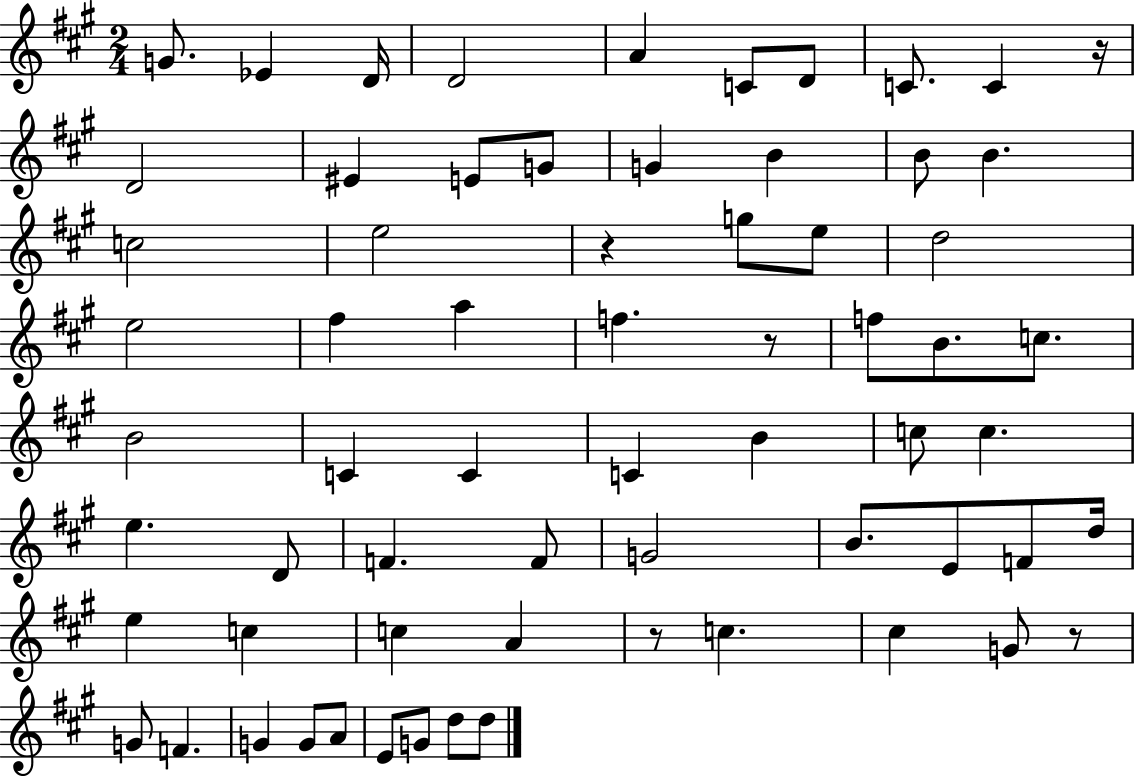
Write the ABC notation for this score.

X:1
T:
M:2/4
L:1/8
K:A
=G3/2 _E2 D/2 | D4 | A2 =C D | =C3/2 =C2 z/2 |
D4 | ^E2 =E =G | =G2 B2 | B B3 |
=c4 | e4 | z2 =g e | d4 |
e4 | f2 a2 | =f3 z | =f B3/2 =c3/2 |
B4 | =C2 =C2 | =C2 B2 | =c =c3 |
e3 D | =F3 =F | =G4 | B3/2 E =F d/2 |
e2 =c2 | =c2 A2 | z =c3 | c2 =G z |
=G =F3 | =G2 =G A | E =G d d |]